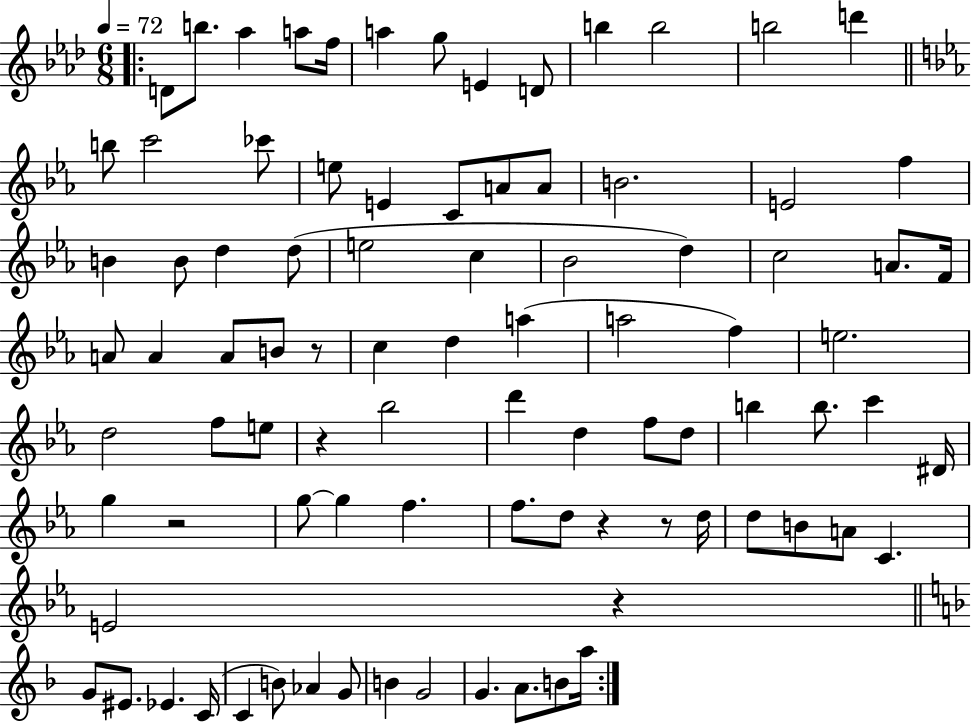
D4/e B5/e. Ab5/q A5/e F5/s A5/q G5/e E4/q D4/e B5/q B5/h B5/h D6/q B5/e C6/h Cb6/e E5/e E4/q C4/e A4/e A4/e B4/h. E4/h F5/q B4/q B4/e D5/q D5/e E5/h C5/q Bb4/h D5/q C5/h A4/e. F4/s A4/e A4/q A4/e B4/e R/e C5/q D5/q A5/q A5/h F5/q E5/h. D5/h F5/e E5/e R/q Bb5/h D6/q D5/q F5/e D5/e B5/q B5/e. C6/q D#4/s G5/q R/h G5/e G5/q F5/q. F5/e. D5/e R/q R/e D5/s D5/e B4/e A4/e C4/q. E4/h R/q G4/e E#4/e. Eb4/q. C4/s C4/q B4/e Ab4/q G4/e B4/q G4/h G4/q. A4/e. B4/e A5/s